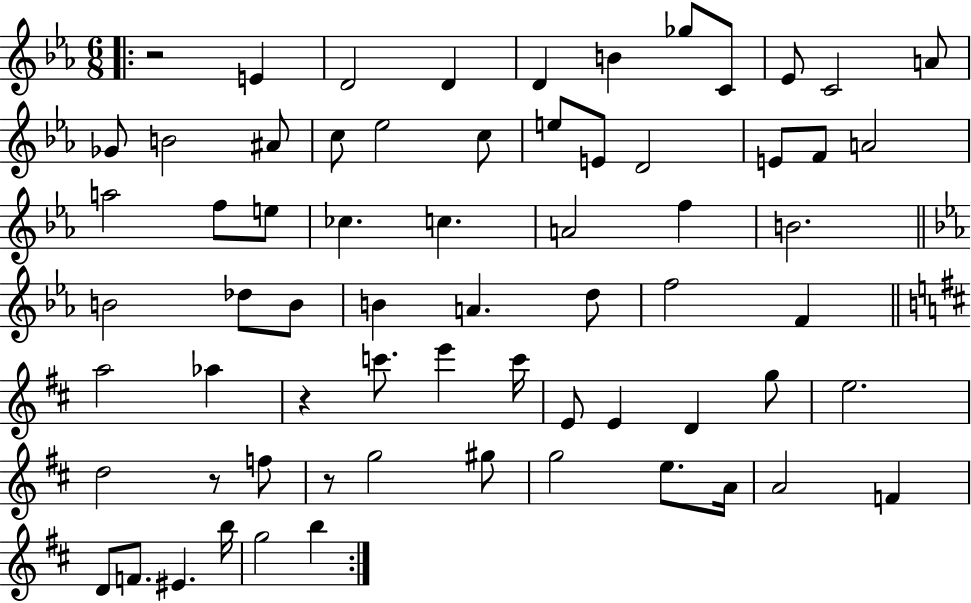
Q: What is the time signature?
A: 6/8